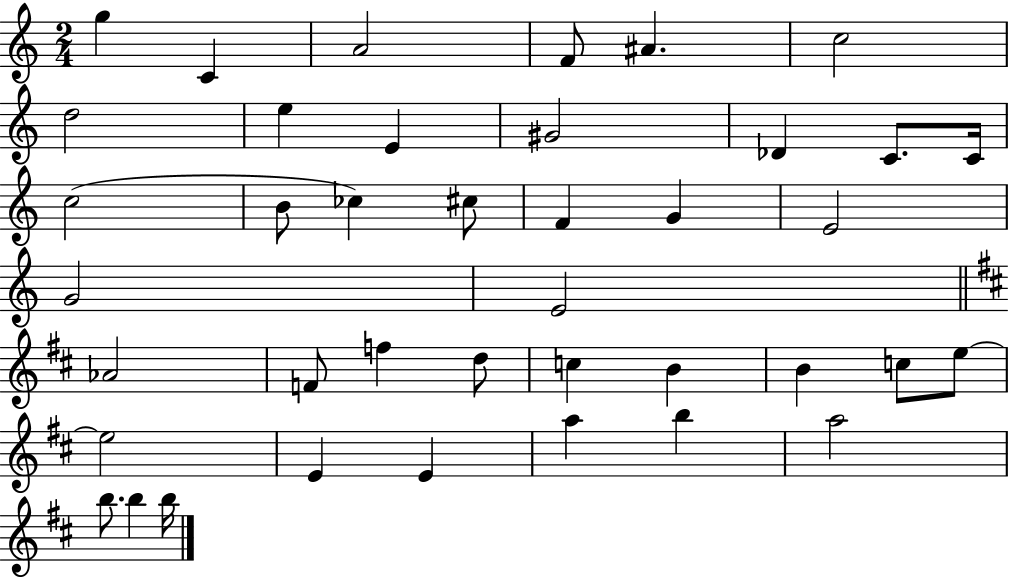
X:1
T:
M:2/4
L:1/8
K:C
g2 C2 | A4 | F ^A3 | c4 |
d4 | e2 E2 | ^G4 | _D2 C3/2 C/2 |
(c4 | B _c2) ^c | F2 G2 | E4 |
G4 | E4 ||
K:D
_A4 | =F =f2 d | =c2 B2 | B2 =c e- |
e4 | E2 E2 | a2 b2 | a4 |
b3/2 b2 b/2 |]